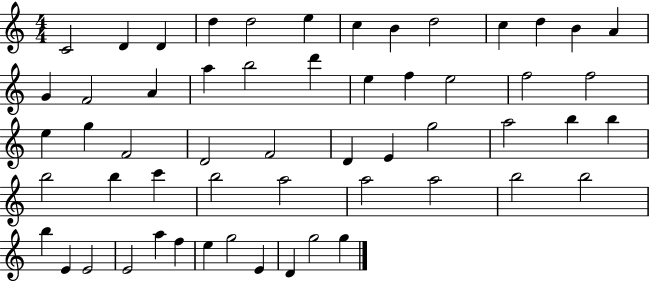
X:1
T:
M:4/4
L:1/8
K:C
C4 D2 D2 | d2 d4 e2 | c2 B2 d4 | c2 d2 B2 A2 |
G2 F4 A2 | a2 b4 d'2 | e2 f2 e4 | f4 f4 |
e2 g2 F4 | D4 F4 | D2 E2 g4 | a4 b2 b2 |
b4 b2 c'2 | b4 a4 | a4 a4 | b4 b4 |
b2 E2 E4 | E4 a2 f2 | e2 g4 E2 | D2 g4 g2 |]